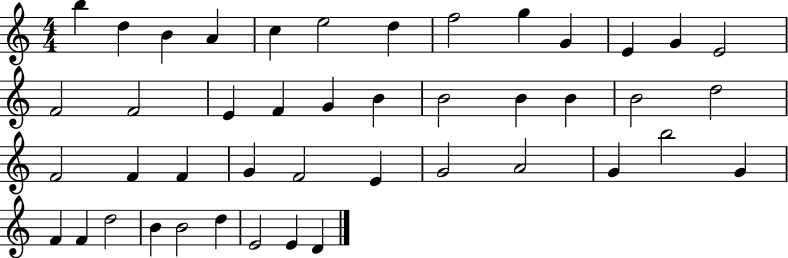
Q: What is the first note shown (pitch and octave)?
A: B5